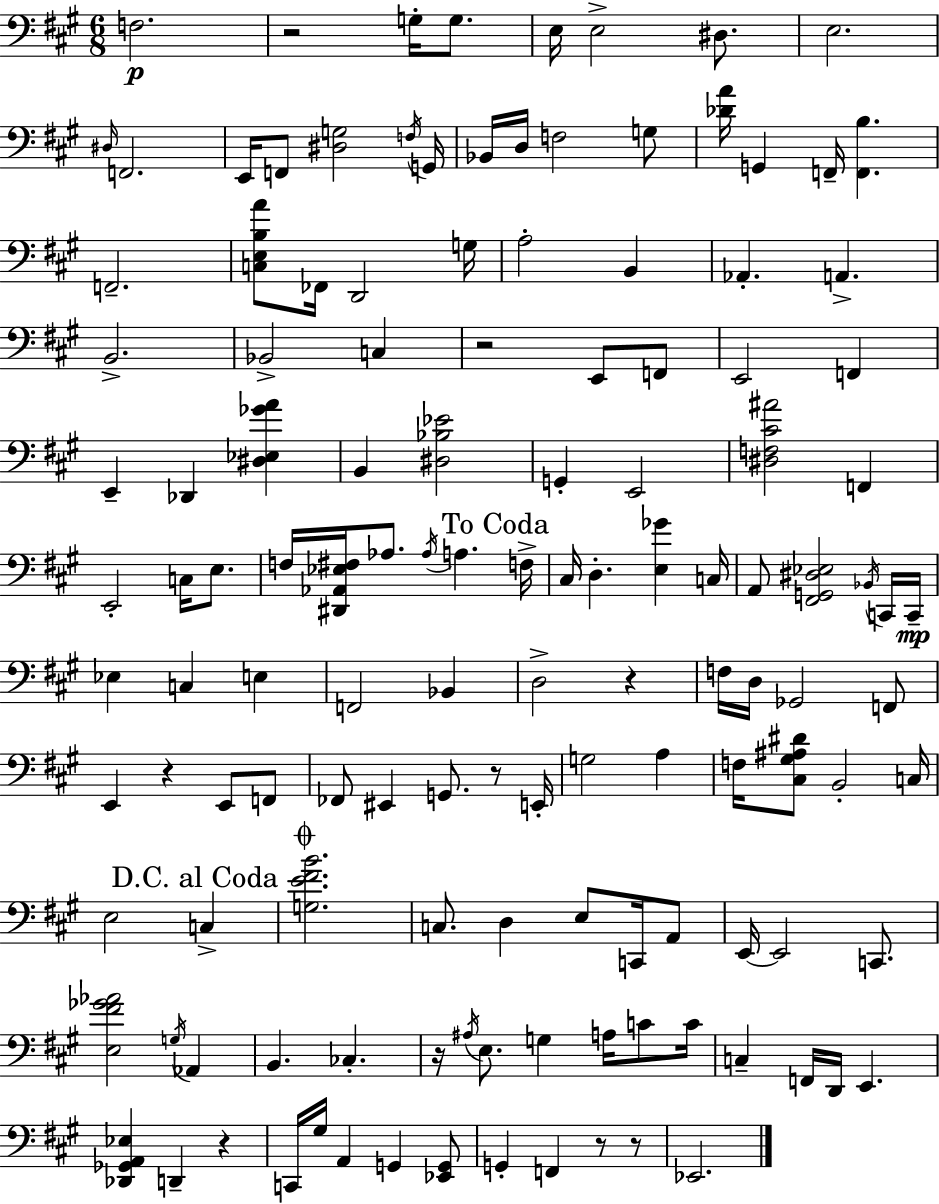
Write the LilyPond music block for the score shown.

{
  \clef bass
  \numericTimeSignature
  \time 6/8
  \key a \major
  f2.\p | r2 g16-. g8. | e16 e2-> dis8. | e2. | \break \grace { dis16 } f,2. | e,16 f,8 <dis g>2 \acciaccatura { f16 } g,16 | bes,16 d16 f2 g8 | <des' a'>16 g,4 f,16-- <f, b>4. | \break f,2.-- | <c e b a'>8 fes,16 d,2 g16 | a2-. b,4 | aes,4.-. a,4.-> | \break b,2.-> | bes,2-> c4 | r2 e,8 f,8 | e,2 f,4 | \break e,4-- des,4 <dis ees ges' a'>4 | b,4 <dis bes ees'>2 | g,4-. e,2 | <dis f cis' ais'>2 f,4 | \break e,2-. c16 e8. | f16 <dis, aes, ees fis>16 aes8. \acciaccatura { aes16 } a4. f16-> | \once \override Score.RehearsalMark.break-visibility = #begin-of-line-invisible \once \override Score.RehearsalMark.self-alignment-X = #RIGHT \mark "To Coda" cis16 d4.-. <e ges'>4 c16 | a,8 <fis, g, dis ees>2 \acciaccatura { bes,16 } c,16 c,16--\mp | \break ees4 c4 e4 | f,2 bes,4 | d2-> r4 | f16 d16 ges,2 f,8 | \break e,4 r4 e,8 f,8 | fes,8 eis,4 g,8. r8 e,16-. | g2 a4 | f16 <cis gis ais dis'>8 b,2-. c16 | \break e2 c4-> | \once \override Score.RehearsalMark.break-visibility = #begin-of-line-invisible \once \override Score.RehearsalMark.self-alignment-X = #RIGHT \mark "D.C. al Coda" <>^\markup { \musicglyph "scripts.coda" } <g e' fis' b'>2. | c8. d4 e8 c,16 a,8 | e,16~ e,2 c,8. | \break <e fis' ges' aes'>2 \acciaccatura { g16 } aes,4 | b,4. ces4.-. | r16 \acciaccatura { ais16 } e8. g4 a16 c'8 c'16 | c4-- f,16 d,16 e,4. | \break <des, ges, a, ees>4 d,4-- r4 | c,16 gis16 a,4 g,4 <ees, g,>8 | g,4-. f,4 r8 r8 | ees,2. | \break \bar "|."
}